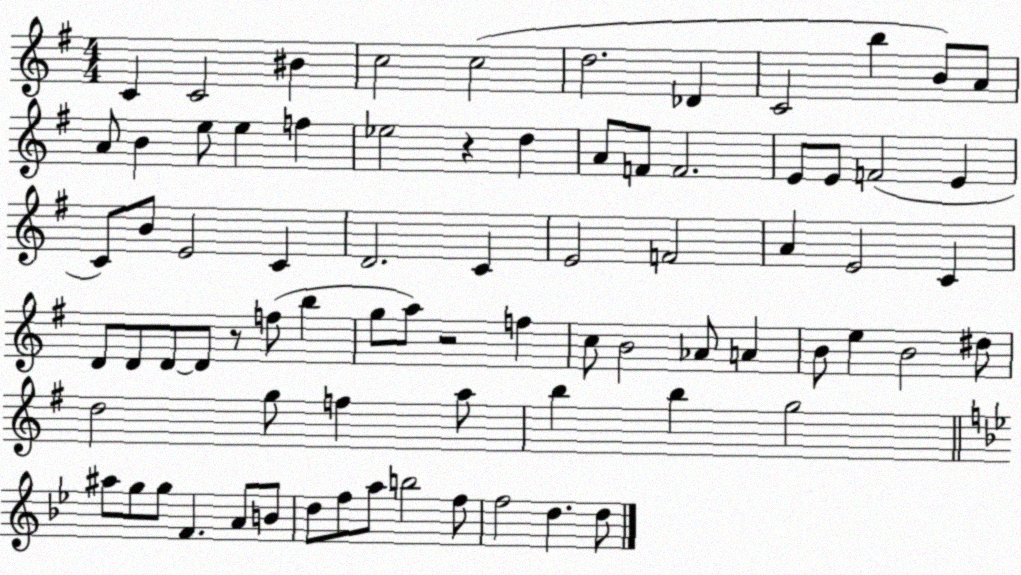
X:1
T:
M:4/4
L:1/8
K:G
C2 C4 ^B2 | c4 (c4 | d6 _D2 | C4 b2 B) A |
A B2 e e2 =f2 | _e4 z2 d2 | A =F =F6 | E E (=F4 E2 |
C) B E4 C2 | D6 C2 | E4 =F4 | A2 E4 C2 |
D D D- D z (=f b2 | g a) z4 =f2 | c B4 _A =A2 | B e2 B4 ^d |
d4 g =f2 a | b2 b2 g4 ||
K:Gm
^a g g F3 =A =B | d f a =b4 f | f4 d3 d |]